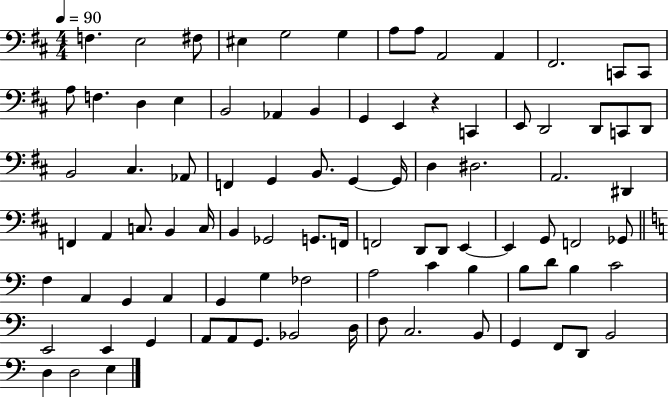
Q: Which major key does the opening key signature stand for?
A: D major